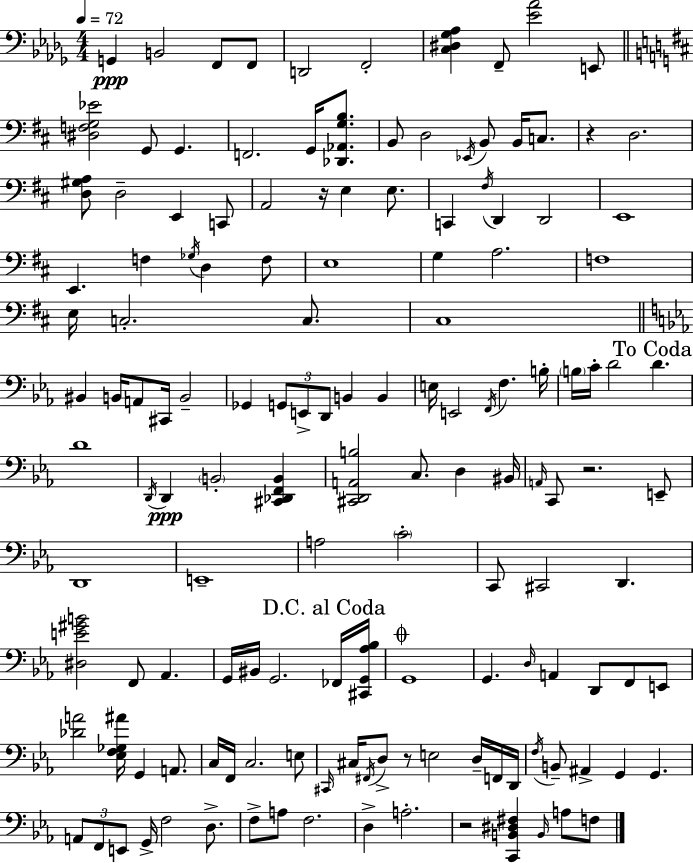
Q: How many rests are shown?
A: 5